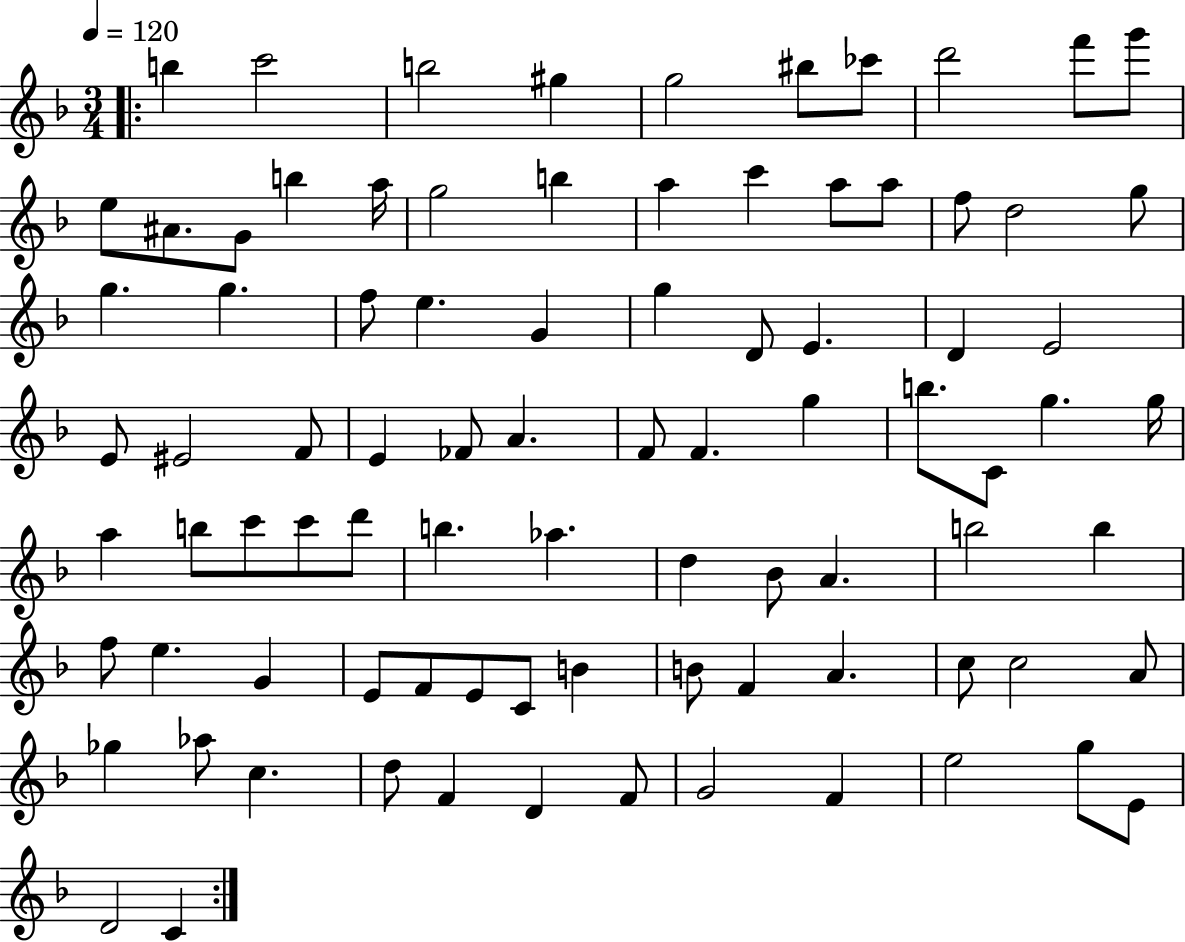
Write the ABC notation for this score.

X:1
T:
M:3/4
L:1/8
Q:1/4=120
K:F
|: =b2 c'4 | =b4 ^g2 | g4 ^b _c' | d'4 f' g' |
e ^A3/2 G =b2 =a/2 | g4 =b2 | a2 c'2 a a | f d4 g |
g3 g3 | f e3 G2 | g2 D E3 | D2 E4 |
E ^E4 F | E2 _F A3 | F F3 g2 | =b3/2 C g3 g/2 |
a2 =b c' c' d' | =b3 _a3 | d2 B A3 | =b4 =b2 |
f e3 G2 | E F E C =B2 | =B F2 A3 | c c4 A |
_g2 _a c3 | d F2 D2 F | G4 F2 | e4 g E |
D4 C2 :|